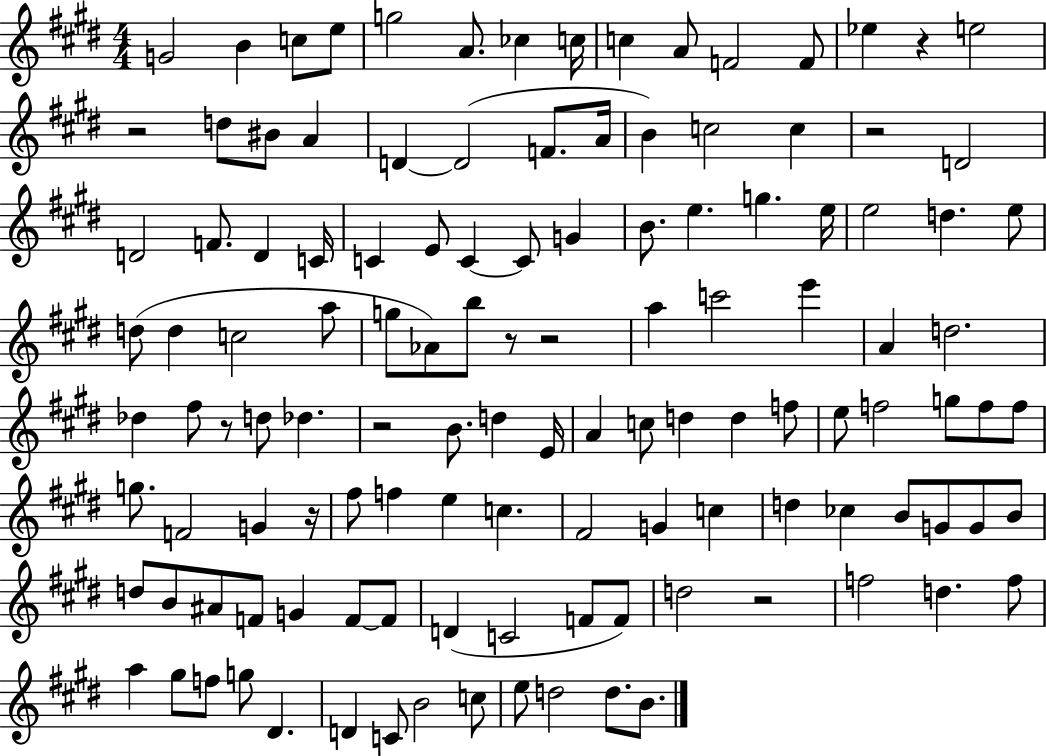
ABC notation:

X:1
T:
M:4/4
L:1/8
K:E
=G4 B2 =c e | =g4 A3/2 _c2 =c/2 | =c2 A =F4 =F | _e2 z2 =e4 |
z4 =d ^B A2 | =D2- (=D4 =F3/2 A/2 | B2) =c4 =c2 | z4 =D4 |
=D4 =F3/2 =D2 =C/2 | =C2 E =C2- =C =G2 | B3/2 e3 =g3 e/2 | e4 =d3 e |
(=d =d2 =c4 a | =g _A) b z z4 | a2 =c'4 e'2 | A2 =d6 |
_d2 f z =d _d3 | z4 B3/2 =d2 E/2 | A2 =c =d2 =d2 =f | e =f4 =g =f =f |
=g3/2 =F4 =G2 z/2 | f =f2 e2 =c3 | F4 =G2 =c2 | =d2 _c2 B =G =G B |
=d B ^A =F =G2 =F- =F | (=D2 =C4 =F =F) | =d4 z4 | =f4 =d3 =f |
a2 g =f =g D3 | =D2 =C B4 =c | e =d4 =d3/2 B3/2 |]